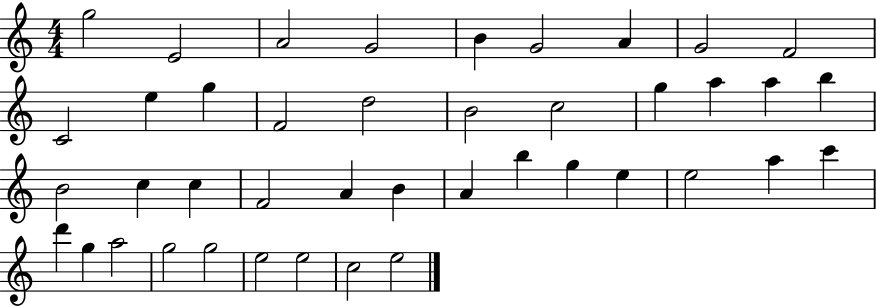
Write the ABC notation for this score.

X:1
T:
M:4/4
L:1/8
K:C
g4 E4 | A4 G4 | B2 G4 A2 | G4 F4 |
C4 e2 g2 | F4 d4 | B4 c4 | g2 a2 a2 b2 |
B4 c2 c2 | F4 A2 B2 | A2 b2 g2 e2 | e4 a2 c'2 |
d'2 g2 a4 | g4 g4 | e4 e4 | c4 e4 |]